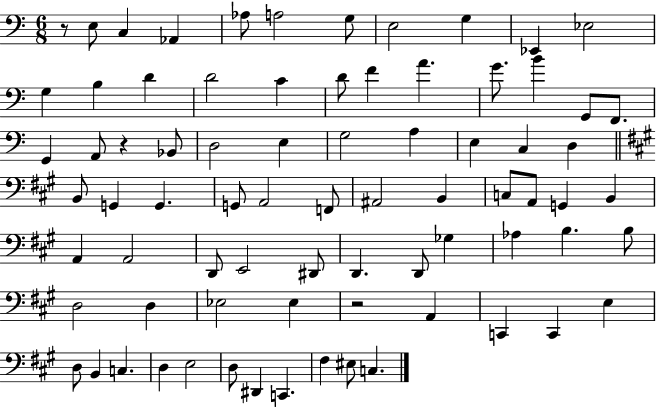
X:1
T:
M:6/8
L:1/8
K:C clef=bass
z E, C,2 _A,,2 | _A, =A,4 G, | E,4 G,2 | _E,,2 _E,4 |
G,2 B,2 D2 | D4 C2 | D F2 A3 | G3/2 B2 G,, F,,3/2 |
G,,2 A,, z2 _B,, | D,4 E,2 | G,4 A,2 | E,2 C,2 D,2 ||
K:A clef=bass
B,, =G,,2 =G,,3 | =G,, A,,4 =F,, | ^A,,4 B,,2 | =C, A,, =G,,2 B,,2 |
A,,2 A,,4 | D,, E,,4 ^D,, | D,,3 D,, _G,2 | _A,2 B,3 B, |
D,4 D,2 | _E,4 _E,2 | z4 A,,2 | =C,,2 =C,,2 E,2 |
D, B,,2 =C,3 | D,2 E,4 | D, ^D,,2 =C,,3 | F,2 ^E, =C,3 |]